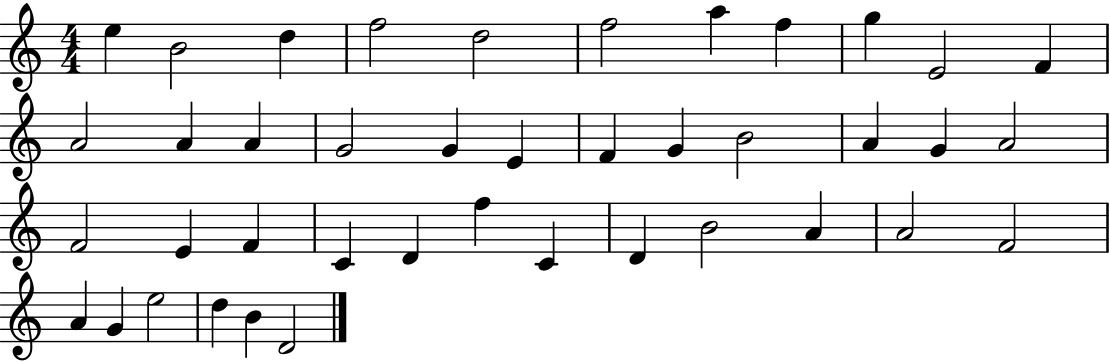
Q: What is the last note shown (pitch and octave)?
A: D4